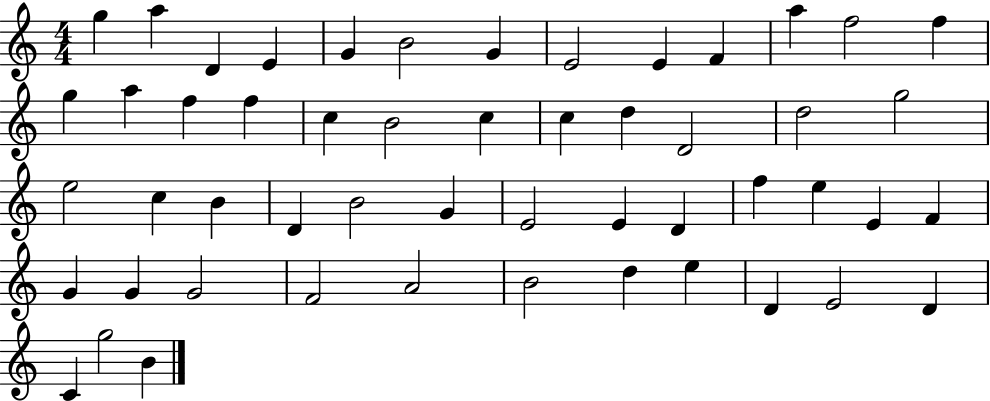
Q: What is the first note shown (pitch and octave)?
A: G5